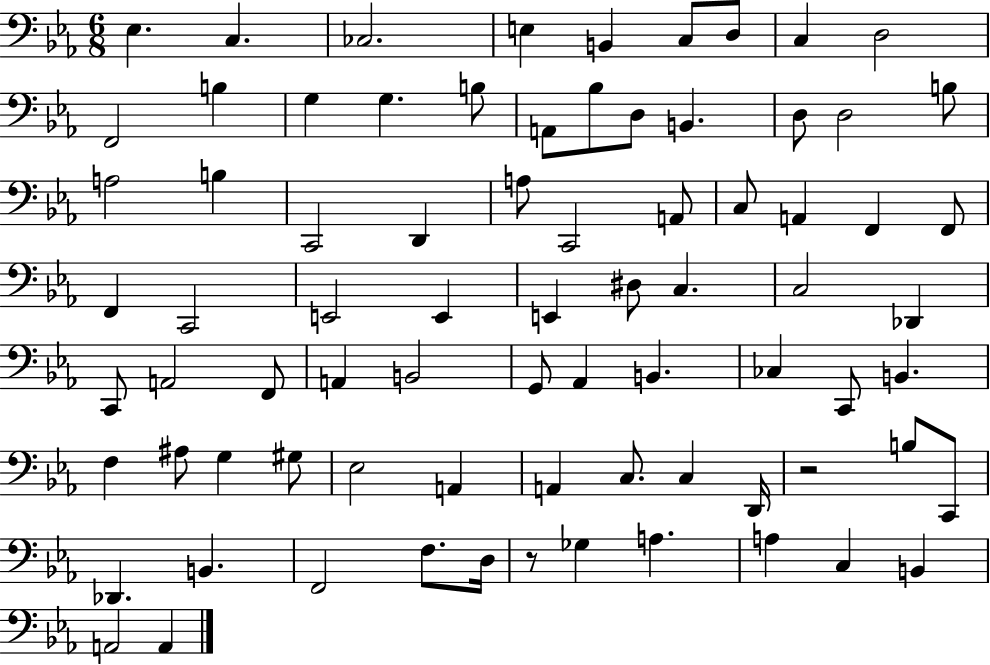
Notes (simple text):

Eb3/q. C3/q. Cb3/h. E3/q B2/q C3/e D3/e C3/q D3/h F2/h B3/q G3/q G3/q. B3/e A2/e Bb3/e D3/e B2/q. D3/e D3/h B3/e A3/h B3/q C2/h D2/q A3/e C2/h A2/e C3/e A2/q F2/q F2/e F2/q C2/h E2/h E2/q E2/q D#3/e C3/q. C3/h Db2/q C2/e A2/h F2/e A2/q B2/h G2/e Ab2/q B2/q. Cb3/q C2/e B2/q. F3/q A#3/e G3/q G#3/e Eb3/h A2/q A2/q C3/e. C3/q D2/s R/h B3/e C2/e Db2/q. B2/q. F2/h F3/e. D3/s R/e Gb3/q A3/q. A3/q C3/q B2/q A2/h A2/q